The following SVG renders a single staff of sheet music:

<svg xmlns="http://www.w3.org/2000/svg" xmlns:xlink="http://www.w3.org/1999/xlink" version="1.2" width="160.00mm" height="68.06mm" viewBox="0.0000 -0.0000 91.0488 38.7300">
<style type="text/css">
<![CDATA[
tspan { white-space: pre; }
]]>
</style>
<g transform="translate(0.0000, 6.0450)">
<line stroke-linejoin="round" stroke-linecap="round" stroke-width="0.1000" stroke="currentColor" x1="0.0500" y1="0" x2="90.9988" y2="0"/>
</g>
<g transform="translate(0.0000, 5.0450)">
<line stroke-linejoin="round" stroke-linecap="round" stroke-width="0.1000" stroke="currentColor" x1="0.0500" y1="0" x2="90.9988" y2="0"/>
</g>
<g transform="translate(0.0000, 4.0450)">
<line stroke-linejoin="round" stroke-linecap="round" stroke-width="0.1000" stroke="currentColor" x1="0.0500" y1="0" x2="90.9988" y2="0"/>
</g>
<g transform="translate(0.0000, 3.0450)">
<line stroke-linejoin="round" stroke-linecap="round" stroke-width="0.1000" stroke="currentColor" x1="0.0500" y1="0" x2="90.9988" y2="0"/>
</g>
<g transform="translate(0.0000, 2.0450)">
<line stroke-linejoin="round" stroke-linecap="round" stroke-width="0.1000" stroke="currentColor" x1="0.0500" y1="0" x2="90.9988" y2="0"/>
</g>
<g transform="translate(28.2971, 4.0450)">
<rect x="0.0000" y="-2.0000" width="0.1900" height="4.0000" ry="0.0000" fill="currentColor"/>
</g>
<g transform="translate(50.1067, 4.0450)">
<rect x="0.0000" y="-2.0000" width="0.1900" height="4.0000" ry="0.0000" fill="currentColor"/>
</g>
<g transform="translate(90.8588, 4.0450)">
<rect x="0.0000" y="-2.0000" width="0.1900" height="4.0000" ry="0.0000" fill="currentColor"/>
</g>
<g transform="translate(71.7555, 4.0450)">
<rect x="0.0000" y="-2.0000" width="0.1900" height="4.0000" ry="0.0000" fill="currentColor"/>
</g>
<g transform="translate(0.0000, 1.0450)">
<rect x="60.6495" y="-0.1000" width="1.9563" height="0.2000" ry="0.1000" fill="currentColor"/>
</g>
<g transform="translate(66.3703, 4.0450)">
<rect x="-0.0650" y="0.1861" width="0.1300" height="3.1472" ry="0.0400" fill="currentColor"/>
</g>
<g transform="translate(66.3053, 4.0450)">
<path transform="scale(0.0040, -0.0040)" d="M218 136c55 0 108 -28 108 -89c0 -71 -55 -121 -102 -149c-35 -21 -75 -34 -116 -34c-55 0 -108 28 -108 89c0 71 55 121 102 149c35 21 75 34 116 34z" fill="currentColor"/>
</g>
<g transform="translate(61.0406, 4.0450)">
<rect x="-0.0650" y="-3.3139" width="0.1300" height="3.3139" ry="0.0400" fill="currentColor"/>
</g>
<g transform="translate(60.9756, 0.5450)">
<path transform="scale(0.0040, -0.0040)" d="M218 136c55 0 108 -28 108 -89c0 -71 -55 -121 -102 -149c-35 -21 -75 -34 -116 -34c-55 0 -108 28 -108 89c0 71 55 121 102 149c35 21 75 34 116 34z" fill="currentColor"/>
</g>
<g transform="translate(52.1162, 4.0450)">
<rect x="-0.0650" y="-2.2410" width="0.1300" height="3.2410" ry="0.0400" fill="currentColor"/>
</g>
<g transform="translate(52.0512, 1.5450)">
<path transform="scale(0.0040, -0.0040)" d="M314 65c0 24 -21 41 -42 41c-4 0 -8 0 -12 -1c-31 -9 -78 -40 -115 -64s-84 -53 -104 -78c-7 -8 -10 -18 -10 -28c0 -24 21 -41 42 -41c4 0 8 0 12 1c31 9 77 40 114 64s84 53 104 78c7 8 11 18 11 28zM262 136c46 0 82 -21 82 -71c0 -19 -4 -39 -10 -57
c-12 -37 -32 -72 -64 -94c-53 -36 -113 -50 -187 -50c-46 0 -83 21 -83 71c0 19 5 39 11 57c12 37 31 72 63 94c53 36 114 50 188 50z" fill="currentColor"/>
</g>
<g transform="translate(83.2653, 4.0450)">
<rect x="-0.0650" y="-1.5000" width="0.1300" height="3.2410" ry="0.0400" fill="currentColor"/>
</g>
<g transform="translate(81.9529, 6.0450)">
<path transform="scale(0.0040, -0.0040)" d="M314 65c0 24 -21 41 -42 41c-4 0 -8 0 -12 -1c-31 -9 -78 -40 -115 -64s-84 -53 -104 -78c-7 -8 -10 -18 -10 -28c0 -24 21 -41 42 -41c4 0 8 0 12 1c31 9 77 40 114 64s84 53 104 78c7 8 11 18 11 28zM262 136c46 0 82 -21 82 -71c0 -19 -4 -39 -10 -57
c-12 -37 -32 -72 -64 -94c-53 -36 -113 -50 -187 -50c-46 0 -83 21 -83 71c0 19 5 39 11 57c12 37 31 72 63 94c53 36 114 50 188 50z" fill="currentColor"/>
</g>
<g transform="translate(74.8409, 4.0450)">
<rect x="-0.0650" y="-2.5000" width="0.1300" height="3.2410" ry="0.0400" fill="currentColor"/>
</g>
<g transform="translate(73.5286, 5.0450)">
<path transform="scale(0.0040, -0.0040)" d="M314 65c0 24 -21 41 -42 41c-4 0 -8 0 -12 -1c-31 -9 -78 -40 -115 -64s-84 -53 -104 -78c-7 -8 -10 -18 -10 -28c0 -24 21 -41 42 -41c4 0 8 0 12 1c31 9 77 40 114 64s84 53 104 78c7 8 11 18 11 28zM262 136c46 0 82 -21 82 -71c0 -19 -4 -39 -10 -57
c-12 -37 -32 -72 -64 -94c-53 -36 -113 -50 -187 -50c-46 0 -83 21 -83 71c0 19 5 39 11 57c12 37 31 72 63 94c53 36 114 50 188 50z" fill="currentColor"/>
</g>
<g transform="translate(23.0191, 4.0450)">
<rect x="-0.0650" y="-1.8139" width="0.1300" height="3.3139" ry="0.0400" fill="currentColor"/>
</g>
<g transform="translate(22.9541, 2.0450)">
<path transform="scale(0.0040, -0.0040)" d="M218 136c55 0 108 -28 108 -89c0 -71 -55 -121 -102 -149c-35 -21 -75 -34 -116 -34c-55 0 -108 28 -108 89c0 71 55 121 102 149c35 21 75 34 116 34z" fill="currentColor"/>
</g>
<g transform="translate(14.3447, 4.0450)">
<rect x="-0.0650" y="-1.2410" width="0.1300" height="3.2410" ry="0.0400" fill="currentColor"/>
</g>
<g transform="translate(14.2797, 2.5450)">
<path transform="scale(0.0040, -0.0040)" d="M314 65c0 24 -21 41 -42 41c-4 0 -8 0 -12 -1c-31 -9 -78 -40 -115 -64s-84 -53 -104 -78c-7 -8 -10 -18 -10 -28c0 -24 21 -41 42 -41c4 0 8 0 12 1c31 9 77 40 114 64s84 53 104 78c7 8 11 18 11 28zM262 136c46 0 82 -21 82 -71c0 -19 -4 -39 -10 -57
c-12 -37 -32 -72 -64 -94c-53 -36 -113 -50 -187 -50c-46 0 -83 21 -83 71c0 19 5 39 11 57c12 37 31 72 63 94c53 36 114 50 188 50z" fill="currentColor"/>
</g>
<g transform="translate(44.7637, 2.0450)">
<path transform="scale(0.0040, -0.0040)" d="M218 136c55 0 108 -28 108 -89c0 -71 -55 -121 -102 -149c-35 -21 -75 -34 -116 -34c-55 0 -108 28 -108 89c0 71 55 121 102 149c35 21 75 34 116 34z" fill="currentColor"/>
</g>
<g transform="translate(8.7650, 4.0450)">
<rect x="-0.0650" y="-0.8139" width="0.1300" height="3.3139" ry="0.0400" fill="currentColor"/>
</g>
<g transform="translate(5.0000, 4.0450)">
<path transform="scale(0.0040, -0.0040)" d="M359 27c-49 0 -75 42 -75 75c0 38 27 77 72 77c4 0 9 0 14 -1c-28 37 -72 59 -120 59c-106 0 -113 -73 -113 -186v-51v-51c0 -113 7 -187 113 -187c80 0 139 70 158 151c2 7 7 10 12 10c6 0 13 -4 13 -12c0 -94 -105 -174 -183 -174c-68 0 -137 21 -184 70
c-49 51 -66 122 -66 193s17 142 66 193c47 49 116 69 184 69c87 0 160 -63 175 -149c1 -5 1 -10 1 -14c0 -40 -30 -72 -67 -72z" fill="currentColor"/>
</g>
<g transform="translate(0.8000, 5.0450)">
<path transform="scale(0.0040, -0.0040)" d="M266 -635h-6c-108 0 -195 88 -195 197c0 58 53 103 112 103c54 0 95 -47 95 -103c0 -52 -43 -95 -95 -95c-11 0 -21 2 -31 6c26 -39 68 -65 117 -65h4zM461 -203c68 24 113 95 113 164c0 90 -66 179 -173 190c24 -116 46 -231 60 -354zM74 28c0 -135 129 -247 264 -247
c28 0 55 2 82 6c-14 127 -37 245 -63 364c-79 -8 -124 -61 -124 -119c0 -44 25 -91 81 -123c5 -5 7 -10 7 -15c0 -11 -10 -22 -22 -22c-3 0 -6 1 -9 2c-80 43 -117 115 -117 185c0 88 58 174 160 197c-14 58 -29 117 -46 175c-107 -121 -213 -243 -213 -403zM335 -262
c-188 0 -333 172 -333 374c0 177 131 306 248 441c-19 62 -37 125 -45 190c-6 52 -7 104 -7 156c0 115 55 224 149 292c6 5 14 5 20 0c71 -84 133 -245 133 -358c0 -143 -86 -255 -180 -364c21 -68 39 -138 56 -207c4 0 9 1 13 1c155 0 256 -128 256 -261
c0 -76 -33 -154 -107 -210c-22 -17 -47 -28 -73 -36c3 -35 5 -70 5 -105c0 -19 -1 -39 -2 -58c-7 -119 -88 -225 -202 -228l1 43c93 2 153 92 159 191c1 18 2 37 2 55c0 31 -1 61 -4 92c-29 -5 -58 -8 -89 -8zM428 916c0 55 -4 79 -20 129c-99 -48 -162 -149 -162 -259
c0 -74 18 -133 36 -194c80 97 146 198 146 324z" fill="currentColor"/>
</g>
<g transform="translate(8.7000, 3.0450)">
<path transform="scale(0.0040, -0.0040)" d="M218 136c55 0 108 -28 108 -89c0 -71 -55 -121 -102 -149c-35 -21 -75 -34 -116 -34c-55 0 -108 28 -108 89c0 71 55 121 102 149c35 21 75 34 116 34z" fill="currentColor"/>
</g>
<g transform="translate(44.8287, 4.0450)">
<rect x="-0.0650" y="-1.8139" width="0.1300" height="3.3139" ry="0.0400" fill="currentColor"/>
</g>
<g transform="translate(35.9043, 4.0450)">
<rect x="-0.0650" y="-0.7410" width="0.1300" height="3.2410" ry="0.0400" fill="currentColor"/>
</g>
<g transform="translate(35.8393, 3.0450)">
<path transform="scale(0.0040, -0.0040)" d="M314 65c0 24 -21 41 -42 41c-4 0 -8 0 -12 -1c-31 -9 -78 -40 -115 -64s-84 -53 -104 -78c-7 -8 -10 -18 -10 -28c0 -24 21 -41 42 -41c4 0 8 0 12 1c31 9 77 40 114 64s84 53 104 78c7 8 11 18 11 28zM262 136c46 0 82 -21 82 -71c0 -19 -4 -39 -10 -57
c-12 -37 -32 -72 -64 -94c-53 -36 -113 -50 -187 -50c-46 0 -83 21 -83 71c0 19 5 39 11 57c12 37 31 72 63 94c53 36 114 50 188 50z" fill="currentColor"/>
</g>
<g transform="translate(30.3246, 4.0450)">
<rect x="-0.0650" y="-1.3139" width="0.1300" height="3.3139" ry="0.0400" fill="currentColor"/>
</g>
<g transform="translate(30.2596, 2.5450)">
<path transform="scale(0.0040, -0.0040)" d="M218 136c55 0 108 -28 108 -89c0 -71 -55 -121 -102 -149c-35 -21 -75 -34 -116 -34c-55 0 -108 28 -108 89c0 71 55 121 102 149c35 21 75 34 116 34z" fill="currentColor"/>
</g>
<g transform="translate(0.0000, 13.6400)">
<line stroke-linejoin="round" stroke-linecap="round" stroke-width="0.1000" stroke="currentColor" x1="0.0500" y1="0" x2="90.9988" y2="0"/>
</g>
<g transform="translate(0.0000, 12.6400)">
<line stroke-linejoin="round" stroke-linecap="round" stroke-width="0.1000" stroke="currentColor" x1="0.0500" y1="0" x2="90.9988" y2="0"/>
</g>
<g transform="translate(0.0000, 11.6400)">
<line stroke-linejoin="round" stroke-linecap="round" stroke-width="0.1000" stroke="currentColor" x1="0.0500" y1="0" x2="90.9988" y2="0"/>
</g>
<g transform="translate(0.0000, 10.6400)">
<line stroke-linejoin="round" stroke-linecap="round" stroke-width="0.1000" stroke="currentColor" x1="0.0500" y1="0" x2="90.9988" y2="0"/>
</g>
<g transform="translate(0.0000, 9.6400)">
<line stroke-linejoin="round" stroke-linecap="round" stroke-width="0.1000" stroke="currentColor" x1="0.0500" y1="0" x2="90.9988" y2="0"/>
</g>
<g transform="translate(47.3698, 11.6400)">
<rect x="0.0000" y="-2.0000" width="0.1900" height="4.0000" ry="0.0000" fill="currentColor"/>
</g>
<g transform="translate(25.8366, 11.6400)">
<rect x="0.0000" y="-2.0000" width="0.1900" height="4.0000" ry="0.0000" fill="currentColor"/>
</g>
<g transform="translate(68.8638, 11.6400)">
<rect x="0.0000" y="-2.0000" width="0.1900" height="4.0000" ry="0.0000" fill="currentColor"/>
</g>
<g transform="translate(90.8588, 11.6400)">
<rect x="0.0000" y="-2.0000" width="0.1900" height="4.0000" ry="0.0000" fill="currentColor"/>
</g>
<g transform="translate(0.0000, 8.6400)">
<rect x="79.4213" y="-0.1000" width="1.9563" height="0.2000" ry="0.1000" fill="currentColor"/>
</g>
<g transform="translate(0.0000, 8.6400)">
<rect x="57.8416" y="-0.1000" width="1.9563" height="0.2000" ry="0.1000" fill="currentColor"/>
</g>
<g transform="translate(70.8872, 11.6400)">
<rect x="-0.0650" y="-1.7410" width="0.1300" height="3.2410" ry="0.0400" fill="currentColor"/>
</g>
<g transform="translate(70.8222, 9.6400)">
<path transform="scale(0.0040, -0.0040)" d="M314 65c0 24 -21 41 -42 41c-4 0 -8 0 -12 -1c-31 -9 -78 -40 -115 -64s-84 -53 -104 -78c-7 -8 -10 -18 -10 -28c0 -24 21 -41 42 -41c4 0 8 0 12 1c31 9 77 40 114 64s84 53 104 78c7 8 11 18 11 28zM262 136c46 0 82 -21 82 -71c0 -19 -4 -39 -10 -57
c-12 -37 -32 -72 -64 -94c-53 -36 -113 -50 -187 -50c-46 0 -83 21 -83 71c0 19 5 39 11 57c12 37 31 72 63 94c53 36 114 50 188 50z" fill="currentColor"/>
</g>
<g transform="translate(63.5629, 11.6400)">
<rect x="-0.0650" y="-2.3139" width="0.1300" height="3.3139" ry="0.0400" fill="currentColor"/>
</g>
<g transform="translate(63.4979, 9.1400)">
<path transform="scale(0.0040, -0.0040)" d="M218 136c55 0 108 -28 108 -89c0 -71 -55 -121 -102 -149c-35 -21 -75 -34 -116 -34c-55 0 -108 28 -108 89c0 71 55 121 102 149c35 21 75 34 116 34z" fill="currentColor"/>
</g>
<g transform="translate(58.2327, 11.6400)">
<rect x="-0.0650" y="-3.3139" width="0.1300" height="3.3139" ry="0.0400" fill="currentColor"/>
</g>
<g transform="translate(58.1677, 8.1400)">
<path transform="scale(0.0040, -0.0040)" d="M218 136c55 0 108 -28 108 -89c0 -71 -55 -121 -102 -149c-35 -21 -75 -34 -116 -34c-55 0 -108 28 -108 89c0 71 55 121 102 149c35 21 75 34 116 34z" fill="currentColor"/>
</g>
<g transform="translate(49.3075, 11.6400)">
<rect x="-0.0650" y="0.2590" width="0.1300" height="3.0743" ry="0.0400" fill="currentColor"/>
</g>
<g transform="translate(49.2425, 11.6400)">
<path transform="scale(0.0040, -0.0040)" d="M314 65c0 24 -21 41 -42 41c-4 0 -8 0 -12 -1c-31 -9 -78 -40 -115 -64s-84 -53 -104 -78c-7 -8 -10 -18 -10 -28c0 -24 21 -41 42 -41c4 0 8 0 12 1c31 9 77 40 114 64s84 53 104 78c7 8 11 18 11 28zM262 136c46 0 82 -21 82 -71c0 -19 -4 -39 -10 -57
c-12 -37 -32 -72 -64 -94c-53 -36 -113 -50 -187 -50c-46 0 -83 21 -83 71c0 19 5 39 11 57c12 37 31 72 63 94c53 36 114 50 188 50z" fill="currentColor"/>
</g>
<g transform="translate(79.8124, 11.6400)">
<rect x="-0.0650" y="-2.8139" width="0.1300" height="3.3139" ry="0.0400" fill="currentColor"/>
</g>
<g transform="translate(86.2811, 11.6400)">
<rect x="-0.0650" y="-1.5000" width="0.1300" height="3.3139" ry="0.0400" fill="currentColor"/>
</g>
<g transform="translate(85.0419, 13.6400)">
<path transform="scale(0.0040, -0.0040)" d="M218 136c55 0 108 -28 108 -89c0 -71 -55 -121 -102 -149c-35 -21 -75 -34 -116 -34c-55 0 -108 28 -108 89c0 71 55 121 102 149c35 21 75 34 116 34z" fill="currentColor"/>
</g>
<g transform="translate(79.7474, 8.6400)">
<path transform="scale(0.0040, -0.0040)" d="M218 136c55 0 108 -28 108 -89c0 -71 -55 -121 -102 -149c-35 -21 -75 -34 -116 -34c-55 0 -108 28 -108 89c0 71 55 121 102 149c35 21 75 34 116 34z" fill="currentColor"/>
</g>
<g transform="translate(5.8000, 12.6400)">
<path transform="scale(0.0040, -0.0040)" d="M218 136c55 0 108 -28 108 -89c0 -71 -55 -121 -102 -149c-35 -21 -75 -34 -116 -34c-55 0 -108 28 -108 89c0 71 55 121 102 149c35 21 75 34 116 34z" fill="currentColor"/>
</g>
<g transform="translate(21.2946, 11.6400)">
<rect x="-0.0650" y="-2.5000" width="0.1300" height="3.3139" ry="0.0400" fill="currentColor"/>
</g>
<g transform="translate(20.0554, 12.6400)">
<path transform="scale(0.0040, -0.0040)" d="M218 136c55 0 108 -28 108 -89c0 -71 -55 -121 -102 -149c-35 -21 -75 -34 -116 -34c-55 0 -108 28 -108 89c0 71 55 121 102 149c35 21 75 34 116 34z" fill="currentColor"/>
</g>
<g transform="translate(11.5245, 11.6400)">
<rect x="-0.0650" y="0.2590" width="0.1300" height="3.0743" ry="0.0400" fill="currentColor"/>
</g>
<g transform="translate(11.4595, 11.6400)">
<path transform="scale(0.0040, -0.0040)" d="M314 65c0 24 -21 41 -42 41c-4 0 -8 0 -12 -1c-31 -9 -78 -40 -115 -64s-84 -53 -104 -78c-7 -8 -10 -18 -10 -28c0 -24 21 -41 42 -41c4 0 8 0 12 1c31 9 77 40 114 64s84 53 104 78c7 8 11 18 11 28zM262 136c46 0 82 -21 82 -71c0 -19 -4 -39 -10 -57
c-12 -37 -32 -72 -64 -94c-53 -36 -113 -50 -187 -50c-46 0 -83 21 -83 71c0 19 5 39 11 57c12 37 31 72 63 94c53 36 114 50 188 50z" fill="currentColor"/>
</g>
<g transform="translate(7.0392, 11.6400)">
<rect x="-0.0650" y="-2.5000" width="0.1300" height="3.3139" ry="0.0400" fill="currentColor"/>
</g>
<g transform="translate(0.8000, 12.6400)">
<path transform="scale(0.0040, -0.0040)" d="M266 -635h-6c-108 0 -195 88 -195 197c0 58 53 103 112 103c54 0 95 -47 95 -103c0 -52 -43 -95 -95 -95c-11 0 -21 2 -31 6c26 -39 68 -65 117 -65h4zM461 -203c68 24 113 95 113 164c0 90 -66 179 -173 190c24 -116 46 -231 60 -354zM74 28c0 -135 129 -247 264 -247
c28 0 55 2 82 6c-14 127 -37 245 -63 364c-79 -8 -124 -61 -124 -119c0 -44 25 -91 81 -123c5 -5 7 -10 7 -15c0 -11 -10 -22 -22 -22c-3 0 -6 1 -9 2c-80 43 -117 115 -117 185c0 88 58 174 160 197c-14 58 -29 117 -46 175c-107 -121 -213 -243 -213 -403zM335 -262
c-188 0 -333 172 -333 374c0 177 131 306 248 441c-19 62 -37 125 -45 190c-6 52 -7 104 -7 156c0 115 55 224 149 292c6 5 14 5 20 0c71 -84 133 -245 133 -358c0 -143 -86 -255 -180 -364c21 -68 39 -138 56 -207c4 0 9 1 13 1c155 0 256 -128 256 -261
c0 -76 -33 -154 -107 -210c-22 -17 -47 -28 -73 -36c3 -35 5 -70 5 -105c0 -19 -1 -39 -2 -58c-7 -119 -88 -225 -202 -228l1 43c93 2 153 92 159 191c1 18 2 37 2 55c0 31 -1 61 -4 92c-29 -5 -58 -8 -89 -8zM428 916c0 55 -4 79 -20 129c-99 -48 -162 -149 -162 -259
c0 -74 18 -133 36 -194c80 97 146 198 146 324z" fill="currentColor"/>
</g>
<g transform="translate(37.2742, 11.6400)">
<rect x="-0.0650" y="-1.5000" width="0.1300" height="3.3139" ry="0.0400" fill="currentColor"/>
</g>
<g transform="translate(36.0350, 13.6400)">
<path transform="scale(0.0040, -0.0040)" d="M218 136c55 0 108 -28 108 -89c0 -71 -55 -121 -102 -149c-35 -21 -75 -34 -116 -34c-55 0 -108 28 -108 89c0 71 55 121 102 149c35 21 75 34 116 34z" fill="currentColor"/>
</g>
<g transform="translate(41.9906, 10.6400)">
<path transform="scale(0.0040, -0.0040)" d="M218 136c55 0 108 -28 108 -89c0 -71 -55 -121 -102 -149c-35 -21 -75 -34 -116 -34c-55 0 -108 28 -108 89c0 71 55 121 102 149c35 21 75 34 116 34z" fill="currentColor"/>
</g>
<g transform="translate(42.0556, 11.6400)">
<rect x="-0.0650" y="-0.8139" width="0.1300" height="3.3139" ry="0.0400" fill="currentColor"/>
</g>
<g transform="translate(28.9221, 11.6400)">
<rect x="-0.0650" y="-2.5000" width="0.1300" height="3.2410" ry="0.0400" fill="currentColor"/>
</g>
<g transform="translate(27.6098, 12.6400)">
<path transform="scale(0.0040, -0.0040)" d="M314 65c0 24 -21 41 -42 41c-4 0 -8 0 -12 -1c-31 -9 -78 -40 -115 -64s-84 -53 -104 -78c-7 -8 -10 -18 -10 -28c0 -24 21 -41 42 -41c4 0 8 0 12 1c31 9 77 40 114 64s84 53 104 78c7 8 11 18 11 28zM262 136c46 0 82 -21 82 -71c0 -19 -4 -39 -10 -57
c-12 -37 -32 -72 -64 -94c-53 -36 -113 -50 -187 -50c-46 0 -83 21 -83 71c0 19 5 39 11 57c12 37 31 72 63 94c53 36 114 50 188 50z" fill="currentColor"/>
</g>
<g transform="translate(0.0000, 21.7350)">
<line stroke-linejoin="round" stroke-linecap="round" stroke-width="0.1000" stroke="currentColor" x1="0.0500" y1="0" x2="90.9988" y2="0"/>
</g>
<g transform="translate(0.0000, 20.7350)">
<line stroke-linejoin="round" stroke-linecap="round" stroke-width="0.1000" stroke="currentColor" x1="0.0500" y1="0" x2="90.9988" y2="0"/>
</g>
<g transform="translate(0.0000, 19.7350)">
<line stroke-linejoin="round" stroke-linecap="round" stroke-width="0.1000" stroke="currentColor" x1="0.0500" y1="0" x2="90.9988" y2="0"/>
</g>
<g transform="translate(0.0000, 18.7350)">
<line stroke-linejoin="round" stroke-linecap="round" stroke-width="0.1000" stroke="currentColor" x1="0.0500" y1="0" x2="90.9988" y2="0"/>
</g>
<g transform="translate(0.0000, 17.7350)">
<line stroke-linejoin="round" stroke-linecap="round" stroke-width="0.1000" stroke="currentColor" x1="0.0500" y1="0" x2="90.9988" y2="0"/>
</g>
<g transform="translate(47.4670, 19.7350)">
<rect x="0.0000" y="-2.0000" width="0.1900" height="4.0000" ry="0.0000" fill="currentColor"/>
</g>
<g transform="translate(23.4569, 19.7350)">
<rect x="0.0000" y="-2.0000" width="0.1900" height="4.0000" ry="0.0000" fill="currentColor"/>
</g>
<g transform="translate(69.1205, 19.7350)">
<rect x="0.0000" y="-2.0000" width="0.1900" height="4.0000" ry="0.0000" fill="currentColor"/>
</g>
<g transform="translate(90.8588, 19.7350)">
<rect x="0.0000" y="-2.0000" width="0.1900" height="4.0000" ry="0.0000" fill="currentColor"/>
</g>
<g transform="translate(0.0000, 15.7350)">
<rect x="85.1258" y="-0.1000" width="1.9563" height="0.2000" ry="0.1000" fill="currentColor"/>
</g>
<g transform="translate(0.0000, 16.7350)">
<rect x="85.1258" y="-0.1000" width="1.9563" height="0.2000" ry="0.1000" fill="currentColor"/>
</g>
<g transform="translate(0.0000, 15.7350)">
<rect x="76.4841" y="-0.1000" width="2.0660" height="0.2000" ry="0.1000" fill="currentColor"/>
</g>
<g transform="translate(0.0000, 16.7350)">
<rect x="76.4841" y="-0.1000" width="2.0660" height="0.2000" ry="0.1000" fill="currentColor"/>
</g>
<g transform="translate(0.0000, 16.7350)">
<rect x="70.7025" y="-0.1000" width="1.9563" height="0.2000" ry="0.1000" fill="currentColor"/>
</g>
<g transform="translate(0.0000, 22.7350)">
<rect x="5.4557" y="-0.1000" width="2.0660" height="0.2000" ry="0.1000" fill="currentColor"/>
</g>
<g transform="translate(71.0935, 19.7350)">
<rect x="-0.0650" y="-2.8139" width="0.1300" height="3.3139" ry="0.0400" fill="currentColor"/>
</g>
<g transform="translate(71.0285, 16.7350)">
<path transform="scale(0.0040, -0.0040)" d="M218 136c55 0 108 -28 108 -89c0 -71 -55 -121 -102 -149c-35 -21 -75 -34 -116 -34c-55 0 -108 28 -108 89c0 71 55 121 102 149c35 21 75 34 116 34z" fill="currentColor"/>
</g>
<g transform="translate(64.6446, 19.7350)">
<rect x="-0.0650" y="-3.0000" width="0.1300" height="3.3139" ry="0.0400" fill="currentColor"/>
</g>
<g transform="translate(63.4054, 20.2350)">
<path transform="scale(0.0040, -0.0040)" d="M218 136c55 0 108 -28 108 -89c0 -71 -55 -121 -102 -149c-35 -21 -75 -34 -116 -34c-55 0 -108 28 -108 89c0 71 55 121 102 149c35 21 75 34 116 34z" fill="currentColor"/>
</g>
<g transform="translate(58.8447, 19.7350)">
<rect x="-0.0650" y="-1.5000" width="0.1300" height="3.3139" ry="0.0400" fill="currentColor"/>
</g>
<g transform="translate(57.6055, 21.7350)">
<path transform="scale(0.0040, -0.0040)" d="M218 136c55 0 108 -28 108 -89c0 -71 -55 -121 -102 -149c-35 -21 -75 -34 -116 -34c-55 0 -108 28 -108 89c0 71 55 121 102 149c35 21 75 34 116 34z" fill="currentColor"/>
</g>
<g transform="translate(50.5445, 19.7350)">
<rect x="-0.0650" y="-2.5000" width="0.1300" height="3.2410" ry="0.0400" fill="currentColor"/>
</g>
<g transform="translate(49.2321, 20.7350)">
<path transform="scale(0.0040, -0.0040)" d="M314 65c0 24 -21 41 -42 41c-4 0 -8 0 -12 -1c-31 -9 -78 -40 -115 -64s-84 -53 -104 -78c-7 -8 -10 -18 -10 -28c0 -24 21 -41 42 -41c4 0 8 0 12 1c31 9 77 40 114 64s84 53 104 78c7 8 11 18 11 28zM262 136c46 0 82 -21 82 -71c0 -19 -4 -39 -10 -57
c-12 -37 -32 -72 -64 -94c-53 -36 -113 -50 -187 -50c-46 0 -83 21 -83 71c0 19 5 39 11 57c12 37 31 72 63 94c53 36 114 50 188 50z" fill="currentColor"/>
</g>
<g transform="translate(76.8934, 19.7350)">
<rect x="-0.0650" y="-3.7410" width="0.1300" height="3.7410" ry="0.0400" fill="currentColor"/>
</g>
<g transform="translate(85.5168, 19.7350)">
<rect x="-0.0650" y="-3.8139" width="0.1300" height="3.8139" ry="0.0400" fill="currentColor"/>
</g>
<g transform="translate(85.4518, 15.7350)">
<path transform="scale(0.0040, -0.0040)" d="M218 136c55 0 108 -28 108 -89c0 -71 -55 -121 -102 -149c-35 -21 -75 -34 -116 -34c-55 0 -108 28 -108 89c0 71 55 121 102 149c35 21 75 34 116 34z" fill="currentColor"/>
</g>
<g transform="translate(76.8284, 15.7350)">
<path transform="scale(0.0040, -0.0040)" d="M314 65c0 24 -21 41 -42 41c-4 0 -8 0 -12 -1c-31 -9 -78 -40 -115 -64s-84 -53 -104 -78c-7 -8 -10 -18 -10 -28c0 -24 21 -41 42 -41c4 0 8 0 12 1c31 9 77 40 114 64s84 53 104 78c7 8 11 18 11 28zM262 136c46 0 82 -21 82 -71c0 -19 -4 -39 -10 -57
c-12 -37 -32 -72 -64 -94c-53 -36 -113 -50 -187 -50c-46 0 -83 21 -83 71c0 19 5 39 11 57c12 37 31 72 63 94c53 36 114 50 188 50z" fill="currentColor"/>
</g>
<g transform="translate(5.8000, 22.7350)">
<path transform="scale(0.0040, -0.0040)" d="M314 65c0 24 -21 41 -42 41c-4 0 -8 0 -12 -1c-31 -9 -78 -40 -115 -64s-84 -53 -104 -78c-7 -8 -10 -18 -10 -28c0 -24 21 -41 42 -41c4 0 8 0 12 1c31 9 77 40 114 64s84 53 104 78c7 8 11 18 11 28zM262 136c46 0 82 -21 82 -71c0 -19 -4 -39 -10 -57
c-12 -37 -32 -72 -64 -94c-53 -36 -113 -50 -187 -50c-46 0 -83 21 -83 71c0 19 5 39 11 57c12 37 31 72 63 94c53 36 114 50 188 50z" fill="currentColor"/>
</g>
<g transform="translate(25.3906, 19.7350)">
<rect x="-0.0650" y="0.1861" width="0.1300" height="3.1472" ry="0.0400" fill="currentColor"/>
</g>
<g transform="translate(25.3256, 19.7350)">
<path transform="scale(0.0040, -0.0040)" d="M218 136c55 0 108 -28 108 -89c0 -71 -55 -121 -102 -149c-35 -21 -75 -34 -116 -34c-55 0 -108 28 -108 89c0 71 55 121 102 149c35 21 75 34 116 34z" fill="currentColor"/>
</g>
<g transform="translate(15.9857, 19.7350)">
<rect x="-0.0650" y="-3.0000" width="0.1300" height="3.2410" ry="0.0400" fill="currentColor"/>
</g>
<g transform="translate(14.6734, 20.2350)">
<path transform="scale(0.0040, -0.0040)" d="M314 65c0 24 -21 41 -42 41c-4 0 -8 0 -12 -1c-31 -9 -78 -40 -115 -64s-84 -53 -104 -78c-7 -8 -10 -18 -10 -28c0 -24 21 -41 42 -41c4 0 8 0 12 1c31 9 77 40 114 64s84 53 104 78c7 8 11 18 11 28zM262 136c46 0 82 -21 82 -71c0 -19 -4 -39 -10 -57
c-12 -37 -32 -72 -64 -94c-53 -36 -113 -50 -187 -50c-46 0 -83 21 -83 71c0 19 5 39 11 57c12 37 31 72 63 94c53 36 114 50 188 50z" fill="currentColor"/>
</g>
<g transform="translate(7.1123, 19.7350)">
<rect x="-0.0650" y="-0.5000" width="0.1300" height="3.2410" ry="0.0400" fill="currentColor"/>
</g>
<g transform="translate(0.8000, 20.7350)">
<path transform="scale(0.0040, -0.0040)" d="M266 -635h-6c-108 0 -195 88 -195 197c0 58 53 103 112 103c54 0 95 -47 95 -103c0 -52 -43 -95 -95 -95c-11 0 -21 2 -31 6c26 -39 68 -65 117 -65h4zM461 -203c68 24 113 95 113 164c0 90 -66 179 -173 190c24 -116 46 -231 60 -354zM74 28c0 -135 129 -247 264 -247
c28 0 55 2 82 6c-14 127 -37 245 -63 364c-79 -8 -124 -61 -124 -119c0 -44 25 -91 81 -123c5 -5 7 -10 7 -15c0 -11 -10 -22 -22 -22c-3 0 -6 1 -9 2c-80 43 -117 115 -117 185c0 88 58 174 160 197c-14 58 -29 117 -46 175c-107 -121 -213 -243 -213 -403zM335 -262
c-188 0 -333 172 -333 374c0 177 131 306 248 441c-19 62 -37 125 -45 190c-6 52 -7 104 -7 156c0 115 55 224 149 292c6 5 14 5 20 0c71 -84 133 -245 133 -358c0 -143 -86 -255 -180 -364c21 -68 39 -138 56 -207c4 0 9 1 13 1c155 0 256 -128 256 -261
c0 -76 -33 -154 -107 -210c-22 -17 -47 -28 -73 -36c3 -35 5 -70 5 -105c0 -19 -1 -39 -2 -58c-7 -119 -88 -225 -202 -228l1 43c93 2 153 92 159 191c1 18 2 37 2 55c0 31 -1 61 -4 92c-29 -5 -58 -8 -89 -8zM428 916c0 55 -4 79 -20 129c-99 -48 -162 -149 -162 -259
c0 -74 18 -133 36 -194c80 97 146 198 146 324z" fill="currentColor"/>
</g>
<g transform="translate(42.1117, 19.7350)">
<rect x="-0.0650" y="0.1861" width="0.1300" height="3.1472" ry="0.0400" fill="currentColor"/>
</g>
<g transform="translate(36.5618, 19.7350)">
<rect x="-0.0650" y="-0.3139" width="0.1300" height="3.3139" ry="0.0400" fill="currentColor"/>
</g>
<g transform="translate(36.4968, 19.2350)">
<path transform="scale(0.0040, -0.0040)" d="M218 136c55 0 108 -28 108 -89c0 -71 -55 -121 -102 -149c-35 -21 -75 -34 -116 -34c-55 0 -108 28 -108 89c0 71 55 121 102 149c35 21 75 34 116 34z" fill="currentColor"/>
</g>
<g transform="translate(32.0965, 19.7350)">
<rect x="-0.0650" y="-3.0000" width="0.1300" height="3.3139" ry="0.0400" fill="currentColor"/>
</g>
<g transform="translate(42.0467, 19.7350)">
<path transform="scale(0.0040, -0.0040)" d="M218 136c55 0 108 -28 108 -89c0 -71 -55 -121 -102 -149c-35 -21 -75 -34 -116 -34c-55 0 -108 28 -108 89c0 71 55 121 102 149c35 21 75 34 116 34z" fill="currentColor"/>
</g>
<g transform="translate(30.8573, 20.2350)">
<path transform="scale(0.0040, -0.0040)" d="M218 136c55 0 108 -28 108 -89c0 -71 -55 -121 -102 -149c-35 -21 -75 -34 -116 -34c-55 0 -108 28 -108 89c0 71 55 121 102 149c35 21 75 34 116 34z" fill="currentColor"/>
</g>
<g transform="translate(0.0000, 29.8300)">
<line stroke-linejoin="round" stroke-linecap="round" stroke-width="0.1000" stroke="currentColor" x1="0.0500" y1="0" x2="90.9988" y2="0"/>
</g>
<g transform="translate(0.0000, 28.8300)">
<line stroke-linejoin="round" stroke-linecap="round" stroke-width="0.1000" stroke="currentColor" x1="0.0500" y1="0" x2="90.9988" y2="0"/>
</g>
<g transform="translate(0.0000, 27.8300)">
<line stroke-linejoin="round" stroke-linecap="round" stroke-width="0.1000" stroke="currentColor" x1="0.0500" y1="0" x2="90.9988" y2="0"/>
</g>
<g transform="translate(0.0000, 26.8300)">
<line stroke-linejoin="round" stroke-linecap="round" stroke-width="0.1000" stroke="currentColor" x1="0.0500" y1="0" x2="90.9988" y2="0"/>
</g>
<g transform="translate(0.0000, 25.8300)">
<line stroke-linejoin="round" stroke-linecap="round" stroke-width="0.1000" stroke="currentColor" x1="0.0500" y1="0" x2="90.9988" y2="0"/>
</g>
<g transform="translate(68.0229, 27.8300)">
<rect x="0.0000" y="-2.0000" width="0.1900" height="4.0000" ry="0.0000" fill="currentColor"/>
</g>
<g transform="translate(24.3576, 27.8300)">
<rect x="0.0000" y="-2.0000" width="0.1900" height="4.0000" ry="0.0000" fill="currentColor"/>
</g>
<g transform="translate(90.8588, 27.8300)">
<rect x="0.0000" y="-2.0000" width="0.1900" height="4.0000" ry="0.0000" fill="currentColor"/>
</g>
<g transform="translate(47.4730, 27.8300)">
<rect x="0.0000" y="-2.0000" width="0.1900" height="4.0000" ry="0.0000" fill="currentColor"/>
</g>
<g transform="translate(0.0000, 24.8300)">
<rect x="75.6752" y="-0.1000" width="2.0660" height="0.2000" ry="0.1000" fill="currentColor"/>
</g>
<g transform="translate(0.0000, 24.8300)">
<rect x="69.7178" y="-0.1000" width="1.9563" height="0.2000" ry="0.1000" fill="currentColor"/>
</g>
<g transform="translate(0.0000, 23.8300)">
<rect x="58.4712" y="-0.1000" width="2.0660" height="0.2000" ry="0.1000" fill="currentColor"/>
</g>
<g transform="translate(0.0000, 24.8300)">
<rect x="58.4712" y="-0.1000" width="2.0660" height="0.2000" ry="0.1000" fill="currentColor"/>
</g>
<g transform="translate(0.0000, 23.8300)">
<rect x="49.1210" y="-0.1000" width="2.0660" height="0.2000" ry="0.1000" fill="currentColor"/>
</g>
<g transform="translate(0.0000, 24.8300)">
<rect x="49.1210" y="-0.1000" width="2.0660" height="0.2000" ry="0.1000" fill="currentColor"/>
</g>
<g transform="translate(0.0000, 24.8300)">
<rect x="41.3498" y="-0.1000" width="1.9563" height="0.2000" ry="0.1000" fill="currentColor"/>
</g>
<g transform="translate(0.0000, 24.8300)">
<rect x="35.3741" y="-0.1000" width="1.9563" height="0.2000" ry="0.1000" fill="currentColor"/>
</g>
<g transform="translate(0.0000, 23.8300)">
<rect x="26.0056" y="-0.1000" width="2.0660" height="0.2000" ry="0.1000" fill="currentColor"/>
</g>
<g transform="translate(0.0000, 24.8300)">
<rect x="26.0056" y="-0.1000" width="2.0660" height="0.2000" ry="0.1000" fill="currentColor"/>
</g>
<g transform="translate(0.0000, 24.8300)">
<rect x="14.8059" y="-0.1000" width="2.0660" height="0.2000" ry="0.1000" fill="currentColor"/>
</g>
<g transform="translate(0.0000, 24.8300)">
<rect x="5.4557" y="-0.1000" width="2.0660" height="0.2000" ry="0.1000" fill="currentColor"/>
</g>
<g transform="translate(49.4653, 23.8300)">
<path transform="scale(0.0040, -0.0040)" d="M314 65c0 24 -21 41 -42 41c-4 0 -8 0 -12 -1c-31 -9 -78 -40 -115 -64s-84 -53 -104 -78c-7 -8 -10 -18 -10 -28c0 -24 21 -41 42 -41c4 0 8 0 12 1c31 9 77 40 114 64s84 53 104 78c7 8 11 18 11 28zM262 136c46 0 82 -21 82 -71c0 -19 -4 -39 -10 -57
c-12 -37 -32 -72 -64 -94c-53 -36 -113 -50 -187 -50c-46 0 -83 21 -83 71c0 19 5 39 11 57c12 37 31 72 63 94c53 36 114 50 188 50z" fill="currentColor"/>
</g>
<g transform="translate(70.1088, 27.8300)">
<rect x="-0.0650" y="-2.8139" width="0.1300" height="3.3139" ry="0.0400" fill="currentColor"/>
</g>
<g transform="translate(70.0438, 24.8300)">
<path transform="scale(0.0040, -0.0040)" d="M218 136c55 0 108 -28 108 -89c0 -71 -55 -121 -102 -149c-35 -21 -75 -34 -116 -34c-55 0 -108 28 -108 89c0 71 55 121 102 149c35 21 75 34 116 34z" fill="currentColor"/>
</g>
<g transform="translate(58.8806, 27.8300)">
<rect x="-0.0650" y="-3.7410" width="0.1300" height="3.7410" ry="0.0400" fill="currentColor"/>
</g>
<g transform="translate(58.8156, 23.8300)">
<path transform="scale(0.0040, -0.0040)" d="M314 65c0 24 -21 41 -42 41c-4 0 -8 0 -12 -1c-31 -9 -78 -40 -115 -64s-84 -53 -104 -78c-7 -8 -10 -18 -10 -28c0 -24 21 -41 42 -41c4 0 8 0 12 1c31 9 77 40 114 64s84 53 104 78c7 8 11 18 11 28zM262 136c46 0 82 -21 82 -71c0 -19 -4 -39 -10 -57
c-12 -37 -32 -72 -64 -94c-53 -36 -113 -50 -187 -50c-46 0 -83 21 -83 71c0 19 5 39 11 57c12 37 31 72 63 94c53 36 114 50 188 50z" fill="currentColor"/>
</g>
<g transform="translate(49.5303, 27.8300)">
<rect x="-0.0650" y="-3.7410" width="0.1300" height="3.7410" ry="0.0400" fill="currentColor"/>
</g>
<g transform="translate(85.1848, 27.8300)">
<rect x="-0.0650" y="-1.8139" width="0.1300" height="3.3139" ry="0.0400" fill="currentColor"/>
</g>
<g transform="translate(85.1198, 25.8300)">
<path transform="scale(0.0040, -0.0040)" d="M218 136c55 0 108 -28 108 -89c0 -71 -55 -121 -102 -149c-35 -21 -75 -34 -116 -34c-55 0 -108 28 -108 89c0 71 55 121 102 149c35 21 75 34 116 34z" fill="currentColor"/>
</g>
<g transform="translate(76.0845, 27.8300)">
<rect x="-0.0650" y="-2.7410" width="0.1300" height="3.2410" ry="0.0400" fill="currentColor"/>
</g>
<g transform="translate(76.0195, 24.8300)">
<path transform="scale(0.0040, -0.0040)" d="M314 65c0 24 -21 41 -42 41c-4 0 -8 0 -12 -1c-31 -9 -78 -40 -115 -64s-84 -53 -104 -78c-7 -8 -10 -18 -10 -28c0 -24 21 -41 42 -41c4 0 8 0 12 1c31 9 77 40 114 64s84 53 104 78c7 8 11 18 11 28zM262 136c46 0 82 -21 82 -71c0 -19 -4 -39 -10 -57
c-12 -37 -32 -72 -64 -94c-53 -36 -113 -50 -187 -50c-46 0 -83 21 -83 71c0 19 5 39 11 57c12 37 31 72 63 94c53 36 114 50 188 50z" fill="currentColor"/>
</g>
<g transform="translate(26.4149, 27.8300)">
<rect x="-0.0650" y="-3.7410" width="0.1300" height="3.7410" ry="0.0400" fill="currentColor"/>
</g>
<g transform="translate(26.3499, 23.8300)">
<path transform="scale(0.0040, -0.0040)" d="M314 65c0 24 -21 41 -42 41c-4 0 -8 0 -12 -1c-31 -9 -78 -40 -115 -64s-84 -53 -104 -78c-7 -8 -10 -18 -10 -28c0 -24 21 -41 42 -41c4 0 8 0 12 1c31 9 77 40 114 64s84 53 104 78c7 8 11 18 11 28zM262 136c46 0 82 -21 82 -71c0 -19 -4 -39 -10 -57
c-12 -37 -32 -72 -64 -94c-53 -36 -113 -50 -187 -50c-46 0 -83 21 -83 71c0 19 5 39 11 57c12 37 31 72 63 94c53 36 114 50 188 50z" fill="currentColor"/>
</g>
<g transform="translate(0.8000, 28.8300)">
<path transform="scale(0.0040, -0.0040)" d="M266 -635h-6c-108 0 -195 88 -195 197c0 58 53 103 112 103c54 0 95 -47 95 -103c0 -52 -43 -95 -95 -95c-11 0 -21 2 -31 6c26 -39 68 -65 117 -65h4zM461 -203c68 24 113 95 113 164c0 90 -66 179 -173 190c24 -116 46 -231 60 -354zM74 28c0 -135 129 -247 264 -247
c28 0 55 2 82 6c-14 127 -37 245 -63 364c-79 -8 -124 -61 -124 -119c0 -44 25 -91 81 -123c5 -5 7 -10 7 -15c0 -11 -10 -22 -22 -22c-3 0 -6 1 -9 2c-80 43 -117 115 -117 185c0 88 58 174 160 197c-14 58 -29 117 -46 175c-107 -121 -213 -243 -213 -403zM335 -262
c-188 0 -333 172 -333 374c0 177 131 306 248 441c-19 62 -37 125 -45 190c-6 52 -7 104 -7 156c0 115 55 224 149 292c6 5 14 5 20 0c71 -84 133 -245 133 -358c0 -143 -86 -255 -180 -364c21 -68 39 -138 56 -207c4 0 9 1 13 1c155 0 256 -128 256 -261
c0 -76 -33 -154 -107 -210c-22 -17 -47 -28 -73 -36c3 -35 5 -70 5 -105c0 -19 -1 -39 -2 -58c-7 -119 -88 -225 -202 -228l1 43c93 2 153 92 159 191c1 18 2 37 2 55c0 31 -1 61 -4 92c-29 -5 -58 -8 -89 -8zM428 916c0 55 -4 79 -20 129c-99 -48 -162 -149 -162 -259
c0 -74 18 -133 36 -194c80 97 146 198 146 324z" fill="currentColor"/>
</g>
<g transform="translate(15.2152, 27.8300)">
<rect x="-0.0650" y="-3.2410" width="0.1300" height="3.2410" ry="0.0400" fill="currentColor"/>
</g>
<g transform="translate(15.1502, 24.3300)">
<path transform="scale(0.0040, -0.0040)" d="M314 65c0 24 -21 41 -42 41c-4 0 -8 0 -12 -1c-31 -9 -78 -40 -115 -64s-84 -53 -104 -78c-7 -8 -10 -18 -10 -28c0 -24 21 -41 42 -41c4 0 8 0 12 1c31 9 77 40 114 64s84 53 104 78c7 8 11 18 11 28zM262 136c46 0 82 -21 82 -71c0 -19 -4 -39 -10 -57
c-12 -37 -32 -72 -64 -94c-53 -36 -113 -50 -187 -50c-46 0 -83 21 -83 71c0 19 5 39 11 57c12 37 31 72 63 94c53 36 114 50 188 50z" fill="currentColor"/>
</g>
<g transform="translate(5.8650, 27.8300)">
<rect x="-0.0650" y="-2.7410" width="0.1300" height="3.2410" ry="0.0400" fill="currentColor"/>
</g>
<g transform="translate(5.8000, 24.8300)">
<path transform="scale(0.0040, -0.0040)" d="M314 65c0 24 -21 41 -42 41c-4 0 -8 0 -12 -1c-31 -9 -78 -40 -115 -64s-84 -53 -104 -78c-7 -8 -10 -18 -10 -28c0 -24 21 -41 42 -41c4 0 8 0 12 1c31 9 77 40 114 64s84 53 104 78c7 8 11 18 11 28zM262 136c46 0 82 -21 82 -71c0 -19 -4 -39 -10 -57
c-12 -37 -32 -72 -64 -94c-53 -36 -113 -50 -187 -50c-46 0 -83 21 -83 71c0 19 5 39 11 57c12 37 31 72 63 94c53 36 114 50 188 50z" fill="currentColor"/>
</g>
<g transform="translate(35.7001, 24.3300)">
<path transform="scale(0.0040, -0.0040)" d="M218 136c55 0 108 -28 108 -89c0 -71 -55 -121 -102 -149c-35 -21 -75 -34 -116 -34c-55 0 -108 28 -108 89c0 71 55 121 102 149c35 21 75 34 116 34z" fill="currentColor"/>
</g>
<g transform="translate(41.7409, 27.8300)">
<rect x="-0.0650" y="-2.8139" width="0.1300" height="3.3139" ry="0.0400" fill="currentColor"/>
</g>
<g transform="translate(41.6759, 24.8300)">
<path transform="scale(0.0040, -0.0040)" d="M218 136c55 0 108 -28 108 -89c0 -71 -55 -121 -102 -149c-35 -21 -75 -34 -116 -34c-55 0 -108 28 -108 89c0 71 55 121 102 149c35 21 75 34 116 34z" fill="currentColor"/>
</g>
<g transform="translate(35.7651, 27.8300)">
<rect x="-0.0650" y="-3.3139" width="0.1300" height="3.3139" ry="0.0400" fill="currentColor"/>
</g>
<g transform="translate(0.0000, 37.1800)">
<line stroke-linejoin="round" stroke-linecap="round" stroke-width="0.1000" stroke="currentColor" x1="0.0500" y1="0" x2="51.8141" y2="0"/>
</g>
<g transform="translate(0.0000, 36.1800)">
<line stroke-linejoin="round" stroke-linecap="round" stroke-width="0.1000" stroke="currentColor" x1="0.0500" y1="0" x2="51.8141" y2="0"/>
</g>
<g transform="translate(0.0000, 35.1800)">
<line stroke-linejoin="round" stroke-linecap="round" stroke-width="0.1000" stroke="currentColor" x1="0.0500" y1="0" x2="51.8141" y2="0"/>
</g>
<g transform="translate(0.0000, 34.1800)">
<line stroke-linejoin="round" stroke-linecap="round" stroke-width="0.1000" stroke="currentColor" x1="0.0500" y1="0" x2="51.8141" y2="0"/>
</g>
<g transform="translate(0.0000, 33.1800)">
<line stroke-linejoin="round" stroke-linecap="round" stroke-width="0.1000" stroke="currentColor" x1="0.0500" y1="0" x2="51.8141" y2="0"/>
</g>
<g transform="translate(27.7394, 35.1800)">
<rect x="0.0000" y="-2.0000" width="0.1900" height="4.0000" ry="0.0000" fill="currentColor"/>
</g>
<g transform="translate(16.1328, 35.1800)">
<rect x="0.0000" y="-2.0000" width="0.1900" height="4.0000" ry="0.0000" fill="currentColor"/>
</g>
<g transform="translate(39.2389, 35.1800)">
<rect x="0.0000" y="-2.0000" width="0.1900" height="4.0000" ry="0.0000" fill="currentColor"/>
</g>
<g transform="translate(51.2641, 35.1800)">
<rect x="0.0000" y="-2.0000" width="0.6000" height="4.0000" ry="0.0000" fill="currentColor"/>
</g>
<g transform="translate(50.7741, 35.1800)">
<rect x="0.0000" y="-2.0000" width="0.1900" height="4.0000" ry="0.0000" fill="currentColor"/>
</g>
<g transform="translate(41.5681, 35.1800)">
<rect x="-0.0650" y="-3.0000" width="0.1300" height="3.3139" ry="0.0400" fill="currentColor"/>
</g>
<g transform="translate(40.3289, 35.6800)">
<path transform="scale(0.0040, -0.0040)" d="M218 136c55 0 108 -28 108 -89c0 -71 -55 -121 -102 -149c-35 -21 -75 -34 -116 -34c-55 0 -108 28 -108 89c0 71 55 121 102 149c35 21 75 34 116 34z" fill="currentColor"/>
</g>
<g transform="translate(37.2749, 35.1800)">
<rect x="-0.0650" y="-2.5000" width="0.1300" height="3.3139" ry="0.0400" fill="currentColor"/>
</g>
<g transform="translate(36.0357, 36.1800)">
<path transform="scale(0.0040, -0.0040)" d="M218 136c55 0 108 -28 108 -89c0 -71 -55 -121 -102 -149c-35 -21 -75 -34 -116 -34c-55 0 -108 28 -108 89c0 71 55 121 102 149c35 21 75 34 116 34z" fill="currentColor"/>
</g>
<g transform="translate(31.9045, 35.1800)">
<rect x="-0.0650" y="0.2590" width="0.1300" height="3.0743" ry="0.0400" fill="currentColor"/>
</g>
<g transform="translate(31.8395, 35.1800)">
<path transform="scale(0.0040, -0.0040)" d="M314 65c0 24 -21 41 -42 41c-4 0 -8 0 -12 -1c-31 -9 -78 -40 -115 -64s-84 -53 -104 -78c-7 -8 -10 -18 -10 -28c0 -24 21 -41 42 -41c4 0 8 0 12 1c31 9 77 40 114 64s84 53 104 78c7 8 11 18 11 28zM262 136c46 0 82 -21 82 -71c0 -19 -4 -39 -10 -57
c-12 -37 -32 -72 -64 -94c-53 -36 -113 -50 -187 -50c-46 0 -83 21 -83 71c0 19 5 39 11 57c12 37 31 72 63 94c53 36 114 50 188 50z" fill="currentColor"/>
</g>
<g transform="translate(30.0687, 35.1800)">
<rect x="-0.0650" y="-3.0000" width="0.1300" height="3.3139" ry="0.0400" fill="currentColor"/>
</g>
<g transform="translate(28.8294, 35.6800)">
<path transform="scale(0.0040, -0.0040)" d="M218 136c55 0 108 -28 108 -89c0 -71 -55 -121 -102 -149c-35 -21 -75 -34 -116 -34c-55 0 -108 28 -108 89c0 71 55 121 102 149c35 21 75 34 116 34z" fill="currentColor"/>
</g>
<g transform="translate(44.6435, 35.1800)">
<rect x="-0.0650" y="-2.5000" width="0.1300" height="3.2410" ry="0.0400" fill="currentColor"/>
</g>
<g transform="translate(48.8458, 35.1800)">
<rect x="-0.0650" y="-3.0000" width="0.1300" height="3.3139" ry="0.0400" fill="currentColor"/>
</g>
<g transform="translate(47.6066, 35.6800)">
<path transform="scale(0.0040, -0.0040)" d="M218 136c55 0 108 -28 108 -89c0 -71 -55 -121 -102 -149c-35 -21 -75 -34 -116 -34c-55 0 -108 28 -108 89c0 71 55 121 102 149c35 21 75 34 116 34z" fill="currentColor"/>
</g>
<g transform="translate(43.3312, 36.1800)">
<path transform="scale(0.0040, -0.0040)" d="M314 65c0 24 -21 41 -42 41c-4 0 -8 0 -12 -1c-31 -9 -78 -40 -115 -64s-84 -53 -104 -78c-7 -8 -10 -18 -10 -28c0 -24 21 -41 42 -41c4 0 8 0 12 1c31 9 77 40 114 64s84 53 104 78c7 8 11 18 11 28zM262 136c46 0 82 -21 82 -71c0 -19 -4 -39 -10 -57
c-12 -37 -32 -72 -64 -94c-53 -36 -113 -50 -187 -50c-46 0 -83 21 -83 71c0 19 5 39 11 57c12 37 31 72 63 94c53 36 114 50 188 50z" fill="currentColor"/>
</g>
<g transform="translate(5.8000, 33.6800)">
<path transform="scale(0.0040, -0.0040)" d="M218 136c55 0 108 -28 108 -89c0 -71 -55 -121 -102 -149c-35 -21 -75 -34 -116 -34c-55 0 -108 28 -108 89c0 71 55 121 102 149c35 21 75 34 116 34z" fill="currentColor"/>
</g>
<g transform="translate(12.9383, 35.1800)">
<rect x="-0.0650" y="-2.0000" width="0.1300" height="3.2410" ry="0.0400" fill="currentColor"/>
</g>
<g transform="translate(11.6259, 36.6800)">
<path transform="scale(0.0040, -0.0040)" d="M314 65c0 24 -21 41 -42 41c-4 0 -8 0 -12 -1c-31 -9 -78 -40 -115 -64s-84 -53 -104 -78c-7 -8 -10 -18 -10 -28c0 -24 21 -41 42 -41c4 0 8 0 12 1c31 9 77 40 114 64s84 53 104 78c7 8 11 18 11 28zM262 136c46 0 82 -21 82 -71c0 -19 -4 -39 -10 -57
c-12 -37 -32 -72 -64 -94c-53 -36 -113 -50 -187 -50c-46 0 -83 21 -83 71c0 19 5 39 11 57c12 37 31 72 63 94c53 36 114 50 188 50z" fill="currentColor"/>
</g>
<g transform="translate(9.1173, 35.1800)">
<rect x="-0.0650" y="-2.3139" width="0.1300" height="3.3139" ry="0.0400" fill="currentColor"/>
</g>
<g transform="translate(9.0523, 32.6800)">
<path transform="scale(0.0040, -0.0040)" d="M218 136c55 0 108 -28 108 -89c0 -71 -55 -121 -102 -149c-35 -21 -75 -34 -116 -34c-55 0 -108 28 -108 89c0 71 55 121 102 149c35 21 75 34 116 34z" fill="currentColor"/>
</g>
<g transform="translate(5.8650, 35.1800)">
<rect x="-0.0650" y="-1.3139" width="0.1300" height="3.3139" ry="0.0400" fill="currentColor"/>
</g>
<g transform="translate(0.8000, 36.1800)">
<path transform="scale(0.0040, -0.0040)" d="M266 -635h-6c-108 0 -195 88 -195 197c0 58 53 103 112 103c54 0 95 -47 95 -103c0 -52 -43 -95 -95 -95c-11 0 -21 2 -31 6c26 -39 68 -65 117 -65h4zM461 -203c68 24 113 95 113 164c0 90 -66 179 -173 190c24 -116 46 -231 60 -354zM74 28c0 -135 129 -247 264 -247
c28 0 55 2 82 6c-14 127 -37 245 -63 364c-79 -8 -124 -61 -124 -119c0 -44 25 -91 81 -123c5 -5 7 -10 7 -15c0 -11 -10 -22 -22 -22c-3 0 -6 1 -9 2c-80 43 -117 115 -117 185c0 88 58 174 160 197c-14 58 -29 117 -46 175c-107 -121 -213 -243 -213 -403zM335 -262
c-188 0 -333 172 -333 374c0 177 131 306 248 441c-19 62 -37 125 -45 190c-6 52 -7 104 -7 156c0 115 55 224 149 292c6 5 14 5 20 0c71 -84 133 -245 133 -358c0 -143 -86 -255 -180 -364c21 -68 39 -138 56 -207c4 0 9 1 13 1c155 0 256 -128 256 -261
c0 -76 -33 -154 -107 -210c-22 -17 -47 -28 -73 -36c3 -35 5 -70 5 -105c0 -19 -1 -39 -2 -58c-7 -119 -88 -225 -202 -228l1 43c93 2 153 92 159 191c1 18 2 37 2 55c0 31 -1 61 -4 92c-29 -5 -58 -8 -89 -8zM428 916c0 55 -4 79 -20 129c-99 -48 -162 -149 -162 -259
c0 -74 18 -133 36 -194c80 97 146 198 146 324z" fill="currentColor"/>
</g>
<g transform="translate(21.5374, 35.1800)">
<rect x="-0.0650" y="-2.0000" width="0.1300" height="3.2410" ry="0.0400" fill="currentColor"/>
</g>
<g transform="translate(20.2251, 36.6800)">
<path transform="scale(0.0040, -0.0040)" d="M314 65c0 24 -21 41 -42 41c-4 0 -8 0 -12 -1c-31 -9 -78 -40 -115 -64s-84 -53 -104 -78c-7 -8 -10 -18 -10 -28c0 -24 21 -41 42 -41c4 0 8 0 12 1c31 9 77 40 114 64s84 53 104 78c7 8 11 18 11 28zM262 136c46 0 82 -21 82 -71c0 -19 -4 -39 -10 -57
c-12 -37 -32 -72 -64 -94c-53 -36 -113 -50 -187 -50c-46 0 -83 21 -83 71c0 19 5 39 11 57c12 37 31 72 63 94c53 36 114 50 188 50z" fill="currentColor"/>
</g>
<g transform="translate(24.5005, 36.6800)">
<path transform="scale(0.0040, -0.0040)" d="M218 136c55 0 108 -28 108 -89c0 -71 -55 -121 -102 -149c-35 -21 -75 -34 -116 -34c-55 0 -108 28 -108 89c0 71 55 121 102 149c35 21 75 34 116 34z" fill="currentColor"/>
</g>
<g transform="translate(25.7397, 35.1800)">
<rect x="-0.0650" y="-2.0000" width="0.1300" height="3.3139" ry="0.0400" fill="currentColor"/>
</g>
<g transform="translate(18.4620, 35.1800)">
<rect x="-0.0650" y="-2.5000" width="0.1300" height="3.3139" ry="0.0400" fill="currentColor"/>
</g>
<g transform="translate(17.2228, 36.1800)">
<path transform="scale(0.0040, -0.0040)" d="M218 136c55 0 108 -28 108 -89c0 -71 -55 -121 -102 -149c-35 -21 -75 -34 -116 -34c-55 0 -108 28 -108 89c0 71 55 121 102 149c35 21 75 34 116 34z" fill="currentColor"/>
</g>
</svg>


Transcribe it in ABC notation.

X:1
T:
M:C
L:1/8
K:C
d2 e4 f2 | e2 d4 f2 | g4 b2 B2 | G4 E4 |
G2 B4 G2 | G4 E2 d2 | B4 b2 g2 | f4 a2 E2 |
C4 A4 | B2 A2 c2 B2 | G4 E2 A2 | a2 c'4 c'2 |
a4 b4 | c'4 b2 a2 | c'4 c'4 | a2 a4 f2 |
e2 g2 F4 | G2 F4 F2 | A2 B4 G2 | A2 G4 A2 |]